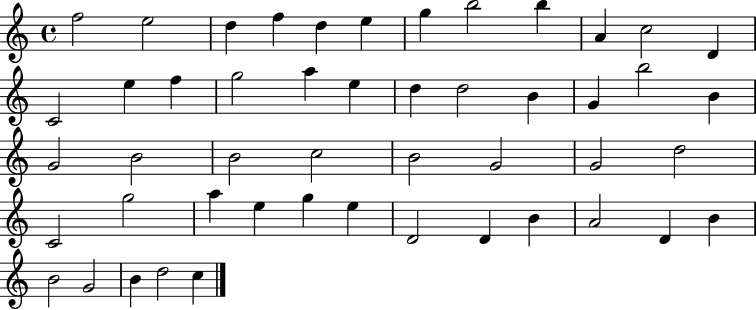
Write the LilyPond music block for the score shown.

{
  \clef treble
  \time 4/4
  \defaultTimeSignature
  \key c \major
  f''2 e''2 | d''4 f''4 d''4 e''4 | g''4 b''2 b''4 | a'4 c''2 d'4 | \break c'2 e''4 f''4 | g''2 a''4 e''4 | d''4 d''2 b'4 | g'4 b''2 b'4 | \break g'2 b'2 | b'2 c''2 | b'2 g'2 | g'2 d''2 | \break c'2 g''2 | a''4 e''4 g''4 e''4 | d'2 d'4 b'4 | a'2 d'4 b'4 | \break b'2 g'2 | b'4 d''2 c''4 | \bar "|."
}